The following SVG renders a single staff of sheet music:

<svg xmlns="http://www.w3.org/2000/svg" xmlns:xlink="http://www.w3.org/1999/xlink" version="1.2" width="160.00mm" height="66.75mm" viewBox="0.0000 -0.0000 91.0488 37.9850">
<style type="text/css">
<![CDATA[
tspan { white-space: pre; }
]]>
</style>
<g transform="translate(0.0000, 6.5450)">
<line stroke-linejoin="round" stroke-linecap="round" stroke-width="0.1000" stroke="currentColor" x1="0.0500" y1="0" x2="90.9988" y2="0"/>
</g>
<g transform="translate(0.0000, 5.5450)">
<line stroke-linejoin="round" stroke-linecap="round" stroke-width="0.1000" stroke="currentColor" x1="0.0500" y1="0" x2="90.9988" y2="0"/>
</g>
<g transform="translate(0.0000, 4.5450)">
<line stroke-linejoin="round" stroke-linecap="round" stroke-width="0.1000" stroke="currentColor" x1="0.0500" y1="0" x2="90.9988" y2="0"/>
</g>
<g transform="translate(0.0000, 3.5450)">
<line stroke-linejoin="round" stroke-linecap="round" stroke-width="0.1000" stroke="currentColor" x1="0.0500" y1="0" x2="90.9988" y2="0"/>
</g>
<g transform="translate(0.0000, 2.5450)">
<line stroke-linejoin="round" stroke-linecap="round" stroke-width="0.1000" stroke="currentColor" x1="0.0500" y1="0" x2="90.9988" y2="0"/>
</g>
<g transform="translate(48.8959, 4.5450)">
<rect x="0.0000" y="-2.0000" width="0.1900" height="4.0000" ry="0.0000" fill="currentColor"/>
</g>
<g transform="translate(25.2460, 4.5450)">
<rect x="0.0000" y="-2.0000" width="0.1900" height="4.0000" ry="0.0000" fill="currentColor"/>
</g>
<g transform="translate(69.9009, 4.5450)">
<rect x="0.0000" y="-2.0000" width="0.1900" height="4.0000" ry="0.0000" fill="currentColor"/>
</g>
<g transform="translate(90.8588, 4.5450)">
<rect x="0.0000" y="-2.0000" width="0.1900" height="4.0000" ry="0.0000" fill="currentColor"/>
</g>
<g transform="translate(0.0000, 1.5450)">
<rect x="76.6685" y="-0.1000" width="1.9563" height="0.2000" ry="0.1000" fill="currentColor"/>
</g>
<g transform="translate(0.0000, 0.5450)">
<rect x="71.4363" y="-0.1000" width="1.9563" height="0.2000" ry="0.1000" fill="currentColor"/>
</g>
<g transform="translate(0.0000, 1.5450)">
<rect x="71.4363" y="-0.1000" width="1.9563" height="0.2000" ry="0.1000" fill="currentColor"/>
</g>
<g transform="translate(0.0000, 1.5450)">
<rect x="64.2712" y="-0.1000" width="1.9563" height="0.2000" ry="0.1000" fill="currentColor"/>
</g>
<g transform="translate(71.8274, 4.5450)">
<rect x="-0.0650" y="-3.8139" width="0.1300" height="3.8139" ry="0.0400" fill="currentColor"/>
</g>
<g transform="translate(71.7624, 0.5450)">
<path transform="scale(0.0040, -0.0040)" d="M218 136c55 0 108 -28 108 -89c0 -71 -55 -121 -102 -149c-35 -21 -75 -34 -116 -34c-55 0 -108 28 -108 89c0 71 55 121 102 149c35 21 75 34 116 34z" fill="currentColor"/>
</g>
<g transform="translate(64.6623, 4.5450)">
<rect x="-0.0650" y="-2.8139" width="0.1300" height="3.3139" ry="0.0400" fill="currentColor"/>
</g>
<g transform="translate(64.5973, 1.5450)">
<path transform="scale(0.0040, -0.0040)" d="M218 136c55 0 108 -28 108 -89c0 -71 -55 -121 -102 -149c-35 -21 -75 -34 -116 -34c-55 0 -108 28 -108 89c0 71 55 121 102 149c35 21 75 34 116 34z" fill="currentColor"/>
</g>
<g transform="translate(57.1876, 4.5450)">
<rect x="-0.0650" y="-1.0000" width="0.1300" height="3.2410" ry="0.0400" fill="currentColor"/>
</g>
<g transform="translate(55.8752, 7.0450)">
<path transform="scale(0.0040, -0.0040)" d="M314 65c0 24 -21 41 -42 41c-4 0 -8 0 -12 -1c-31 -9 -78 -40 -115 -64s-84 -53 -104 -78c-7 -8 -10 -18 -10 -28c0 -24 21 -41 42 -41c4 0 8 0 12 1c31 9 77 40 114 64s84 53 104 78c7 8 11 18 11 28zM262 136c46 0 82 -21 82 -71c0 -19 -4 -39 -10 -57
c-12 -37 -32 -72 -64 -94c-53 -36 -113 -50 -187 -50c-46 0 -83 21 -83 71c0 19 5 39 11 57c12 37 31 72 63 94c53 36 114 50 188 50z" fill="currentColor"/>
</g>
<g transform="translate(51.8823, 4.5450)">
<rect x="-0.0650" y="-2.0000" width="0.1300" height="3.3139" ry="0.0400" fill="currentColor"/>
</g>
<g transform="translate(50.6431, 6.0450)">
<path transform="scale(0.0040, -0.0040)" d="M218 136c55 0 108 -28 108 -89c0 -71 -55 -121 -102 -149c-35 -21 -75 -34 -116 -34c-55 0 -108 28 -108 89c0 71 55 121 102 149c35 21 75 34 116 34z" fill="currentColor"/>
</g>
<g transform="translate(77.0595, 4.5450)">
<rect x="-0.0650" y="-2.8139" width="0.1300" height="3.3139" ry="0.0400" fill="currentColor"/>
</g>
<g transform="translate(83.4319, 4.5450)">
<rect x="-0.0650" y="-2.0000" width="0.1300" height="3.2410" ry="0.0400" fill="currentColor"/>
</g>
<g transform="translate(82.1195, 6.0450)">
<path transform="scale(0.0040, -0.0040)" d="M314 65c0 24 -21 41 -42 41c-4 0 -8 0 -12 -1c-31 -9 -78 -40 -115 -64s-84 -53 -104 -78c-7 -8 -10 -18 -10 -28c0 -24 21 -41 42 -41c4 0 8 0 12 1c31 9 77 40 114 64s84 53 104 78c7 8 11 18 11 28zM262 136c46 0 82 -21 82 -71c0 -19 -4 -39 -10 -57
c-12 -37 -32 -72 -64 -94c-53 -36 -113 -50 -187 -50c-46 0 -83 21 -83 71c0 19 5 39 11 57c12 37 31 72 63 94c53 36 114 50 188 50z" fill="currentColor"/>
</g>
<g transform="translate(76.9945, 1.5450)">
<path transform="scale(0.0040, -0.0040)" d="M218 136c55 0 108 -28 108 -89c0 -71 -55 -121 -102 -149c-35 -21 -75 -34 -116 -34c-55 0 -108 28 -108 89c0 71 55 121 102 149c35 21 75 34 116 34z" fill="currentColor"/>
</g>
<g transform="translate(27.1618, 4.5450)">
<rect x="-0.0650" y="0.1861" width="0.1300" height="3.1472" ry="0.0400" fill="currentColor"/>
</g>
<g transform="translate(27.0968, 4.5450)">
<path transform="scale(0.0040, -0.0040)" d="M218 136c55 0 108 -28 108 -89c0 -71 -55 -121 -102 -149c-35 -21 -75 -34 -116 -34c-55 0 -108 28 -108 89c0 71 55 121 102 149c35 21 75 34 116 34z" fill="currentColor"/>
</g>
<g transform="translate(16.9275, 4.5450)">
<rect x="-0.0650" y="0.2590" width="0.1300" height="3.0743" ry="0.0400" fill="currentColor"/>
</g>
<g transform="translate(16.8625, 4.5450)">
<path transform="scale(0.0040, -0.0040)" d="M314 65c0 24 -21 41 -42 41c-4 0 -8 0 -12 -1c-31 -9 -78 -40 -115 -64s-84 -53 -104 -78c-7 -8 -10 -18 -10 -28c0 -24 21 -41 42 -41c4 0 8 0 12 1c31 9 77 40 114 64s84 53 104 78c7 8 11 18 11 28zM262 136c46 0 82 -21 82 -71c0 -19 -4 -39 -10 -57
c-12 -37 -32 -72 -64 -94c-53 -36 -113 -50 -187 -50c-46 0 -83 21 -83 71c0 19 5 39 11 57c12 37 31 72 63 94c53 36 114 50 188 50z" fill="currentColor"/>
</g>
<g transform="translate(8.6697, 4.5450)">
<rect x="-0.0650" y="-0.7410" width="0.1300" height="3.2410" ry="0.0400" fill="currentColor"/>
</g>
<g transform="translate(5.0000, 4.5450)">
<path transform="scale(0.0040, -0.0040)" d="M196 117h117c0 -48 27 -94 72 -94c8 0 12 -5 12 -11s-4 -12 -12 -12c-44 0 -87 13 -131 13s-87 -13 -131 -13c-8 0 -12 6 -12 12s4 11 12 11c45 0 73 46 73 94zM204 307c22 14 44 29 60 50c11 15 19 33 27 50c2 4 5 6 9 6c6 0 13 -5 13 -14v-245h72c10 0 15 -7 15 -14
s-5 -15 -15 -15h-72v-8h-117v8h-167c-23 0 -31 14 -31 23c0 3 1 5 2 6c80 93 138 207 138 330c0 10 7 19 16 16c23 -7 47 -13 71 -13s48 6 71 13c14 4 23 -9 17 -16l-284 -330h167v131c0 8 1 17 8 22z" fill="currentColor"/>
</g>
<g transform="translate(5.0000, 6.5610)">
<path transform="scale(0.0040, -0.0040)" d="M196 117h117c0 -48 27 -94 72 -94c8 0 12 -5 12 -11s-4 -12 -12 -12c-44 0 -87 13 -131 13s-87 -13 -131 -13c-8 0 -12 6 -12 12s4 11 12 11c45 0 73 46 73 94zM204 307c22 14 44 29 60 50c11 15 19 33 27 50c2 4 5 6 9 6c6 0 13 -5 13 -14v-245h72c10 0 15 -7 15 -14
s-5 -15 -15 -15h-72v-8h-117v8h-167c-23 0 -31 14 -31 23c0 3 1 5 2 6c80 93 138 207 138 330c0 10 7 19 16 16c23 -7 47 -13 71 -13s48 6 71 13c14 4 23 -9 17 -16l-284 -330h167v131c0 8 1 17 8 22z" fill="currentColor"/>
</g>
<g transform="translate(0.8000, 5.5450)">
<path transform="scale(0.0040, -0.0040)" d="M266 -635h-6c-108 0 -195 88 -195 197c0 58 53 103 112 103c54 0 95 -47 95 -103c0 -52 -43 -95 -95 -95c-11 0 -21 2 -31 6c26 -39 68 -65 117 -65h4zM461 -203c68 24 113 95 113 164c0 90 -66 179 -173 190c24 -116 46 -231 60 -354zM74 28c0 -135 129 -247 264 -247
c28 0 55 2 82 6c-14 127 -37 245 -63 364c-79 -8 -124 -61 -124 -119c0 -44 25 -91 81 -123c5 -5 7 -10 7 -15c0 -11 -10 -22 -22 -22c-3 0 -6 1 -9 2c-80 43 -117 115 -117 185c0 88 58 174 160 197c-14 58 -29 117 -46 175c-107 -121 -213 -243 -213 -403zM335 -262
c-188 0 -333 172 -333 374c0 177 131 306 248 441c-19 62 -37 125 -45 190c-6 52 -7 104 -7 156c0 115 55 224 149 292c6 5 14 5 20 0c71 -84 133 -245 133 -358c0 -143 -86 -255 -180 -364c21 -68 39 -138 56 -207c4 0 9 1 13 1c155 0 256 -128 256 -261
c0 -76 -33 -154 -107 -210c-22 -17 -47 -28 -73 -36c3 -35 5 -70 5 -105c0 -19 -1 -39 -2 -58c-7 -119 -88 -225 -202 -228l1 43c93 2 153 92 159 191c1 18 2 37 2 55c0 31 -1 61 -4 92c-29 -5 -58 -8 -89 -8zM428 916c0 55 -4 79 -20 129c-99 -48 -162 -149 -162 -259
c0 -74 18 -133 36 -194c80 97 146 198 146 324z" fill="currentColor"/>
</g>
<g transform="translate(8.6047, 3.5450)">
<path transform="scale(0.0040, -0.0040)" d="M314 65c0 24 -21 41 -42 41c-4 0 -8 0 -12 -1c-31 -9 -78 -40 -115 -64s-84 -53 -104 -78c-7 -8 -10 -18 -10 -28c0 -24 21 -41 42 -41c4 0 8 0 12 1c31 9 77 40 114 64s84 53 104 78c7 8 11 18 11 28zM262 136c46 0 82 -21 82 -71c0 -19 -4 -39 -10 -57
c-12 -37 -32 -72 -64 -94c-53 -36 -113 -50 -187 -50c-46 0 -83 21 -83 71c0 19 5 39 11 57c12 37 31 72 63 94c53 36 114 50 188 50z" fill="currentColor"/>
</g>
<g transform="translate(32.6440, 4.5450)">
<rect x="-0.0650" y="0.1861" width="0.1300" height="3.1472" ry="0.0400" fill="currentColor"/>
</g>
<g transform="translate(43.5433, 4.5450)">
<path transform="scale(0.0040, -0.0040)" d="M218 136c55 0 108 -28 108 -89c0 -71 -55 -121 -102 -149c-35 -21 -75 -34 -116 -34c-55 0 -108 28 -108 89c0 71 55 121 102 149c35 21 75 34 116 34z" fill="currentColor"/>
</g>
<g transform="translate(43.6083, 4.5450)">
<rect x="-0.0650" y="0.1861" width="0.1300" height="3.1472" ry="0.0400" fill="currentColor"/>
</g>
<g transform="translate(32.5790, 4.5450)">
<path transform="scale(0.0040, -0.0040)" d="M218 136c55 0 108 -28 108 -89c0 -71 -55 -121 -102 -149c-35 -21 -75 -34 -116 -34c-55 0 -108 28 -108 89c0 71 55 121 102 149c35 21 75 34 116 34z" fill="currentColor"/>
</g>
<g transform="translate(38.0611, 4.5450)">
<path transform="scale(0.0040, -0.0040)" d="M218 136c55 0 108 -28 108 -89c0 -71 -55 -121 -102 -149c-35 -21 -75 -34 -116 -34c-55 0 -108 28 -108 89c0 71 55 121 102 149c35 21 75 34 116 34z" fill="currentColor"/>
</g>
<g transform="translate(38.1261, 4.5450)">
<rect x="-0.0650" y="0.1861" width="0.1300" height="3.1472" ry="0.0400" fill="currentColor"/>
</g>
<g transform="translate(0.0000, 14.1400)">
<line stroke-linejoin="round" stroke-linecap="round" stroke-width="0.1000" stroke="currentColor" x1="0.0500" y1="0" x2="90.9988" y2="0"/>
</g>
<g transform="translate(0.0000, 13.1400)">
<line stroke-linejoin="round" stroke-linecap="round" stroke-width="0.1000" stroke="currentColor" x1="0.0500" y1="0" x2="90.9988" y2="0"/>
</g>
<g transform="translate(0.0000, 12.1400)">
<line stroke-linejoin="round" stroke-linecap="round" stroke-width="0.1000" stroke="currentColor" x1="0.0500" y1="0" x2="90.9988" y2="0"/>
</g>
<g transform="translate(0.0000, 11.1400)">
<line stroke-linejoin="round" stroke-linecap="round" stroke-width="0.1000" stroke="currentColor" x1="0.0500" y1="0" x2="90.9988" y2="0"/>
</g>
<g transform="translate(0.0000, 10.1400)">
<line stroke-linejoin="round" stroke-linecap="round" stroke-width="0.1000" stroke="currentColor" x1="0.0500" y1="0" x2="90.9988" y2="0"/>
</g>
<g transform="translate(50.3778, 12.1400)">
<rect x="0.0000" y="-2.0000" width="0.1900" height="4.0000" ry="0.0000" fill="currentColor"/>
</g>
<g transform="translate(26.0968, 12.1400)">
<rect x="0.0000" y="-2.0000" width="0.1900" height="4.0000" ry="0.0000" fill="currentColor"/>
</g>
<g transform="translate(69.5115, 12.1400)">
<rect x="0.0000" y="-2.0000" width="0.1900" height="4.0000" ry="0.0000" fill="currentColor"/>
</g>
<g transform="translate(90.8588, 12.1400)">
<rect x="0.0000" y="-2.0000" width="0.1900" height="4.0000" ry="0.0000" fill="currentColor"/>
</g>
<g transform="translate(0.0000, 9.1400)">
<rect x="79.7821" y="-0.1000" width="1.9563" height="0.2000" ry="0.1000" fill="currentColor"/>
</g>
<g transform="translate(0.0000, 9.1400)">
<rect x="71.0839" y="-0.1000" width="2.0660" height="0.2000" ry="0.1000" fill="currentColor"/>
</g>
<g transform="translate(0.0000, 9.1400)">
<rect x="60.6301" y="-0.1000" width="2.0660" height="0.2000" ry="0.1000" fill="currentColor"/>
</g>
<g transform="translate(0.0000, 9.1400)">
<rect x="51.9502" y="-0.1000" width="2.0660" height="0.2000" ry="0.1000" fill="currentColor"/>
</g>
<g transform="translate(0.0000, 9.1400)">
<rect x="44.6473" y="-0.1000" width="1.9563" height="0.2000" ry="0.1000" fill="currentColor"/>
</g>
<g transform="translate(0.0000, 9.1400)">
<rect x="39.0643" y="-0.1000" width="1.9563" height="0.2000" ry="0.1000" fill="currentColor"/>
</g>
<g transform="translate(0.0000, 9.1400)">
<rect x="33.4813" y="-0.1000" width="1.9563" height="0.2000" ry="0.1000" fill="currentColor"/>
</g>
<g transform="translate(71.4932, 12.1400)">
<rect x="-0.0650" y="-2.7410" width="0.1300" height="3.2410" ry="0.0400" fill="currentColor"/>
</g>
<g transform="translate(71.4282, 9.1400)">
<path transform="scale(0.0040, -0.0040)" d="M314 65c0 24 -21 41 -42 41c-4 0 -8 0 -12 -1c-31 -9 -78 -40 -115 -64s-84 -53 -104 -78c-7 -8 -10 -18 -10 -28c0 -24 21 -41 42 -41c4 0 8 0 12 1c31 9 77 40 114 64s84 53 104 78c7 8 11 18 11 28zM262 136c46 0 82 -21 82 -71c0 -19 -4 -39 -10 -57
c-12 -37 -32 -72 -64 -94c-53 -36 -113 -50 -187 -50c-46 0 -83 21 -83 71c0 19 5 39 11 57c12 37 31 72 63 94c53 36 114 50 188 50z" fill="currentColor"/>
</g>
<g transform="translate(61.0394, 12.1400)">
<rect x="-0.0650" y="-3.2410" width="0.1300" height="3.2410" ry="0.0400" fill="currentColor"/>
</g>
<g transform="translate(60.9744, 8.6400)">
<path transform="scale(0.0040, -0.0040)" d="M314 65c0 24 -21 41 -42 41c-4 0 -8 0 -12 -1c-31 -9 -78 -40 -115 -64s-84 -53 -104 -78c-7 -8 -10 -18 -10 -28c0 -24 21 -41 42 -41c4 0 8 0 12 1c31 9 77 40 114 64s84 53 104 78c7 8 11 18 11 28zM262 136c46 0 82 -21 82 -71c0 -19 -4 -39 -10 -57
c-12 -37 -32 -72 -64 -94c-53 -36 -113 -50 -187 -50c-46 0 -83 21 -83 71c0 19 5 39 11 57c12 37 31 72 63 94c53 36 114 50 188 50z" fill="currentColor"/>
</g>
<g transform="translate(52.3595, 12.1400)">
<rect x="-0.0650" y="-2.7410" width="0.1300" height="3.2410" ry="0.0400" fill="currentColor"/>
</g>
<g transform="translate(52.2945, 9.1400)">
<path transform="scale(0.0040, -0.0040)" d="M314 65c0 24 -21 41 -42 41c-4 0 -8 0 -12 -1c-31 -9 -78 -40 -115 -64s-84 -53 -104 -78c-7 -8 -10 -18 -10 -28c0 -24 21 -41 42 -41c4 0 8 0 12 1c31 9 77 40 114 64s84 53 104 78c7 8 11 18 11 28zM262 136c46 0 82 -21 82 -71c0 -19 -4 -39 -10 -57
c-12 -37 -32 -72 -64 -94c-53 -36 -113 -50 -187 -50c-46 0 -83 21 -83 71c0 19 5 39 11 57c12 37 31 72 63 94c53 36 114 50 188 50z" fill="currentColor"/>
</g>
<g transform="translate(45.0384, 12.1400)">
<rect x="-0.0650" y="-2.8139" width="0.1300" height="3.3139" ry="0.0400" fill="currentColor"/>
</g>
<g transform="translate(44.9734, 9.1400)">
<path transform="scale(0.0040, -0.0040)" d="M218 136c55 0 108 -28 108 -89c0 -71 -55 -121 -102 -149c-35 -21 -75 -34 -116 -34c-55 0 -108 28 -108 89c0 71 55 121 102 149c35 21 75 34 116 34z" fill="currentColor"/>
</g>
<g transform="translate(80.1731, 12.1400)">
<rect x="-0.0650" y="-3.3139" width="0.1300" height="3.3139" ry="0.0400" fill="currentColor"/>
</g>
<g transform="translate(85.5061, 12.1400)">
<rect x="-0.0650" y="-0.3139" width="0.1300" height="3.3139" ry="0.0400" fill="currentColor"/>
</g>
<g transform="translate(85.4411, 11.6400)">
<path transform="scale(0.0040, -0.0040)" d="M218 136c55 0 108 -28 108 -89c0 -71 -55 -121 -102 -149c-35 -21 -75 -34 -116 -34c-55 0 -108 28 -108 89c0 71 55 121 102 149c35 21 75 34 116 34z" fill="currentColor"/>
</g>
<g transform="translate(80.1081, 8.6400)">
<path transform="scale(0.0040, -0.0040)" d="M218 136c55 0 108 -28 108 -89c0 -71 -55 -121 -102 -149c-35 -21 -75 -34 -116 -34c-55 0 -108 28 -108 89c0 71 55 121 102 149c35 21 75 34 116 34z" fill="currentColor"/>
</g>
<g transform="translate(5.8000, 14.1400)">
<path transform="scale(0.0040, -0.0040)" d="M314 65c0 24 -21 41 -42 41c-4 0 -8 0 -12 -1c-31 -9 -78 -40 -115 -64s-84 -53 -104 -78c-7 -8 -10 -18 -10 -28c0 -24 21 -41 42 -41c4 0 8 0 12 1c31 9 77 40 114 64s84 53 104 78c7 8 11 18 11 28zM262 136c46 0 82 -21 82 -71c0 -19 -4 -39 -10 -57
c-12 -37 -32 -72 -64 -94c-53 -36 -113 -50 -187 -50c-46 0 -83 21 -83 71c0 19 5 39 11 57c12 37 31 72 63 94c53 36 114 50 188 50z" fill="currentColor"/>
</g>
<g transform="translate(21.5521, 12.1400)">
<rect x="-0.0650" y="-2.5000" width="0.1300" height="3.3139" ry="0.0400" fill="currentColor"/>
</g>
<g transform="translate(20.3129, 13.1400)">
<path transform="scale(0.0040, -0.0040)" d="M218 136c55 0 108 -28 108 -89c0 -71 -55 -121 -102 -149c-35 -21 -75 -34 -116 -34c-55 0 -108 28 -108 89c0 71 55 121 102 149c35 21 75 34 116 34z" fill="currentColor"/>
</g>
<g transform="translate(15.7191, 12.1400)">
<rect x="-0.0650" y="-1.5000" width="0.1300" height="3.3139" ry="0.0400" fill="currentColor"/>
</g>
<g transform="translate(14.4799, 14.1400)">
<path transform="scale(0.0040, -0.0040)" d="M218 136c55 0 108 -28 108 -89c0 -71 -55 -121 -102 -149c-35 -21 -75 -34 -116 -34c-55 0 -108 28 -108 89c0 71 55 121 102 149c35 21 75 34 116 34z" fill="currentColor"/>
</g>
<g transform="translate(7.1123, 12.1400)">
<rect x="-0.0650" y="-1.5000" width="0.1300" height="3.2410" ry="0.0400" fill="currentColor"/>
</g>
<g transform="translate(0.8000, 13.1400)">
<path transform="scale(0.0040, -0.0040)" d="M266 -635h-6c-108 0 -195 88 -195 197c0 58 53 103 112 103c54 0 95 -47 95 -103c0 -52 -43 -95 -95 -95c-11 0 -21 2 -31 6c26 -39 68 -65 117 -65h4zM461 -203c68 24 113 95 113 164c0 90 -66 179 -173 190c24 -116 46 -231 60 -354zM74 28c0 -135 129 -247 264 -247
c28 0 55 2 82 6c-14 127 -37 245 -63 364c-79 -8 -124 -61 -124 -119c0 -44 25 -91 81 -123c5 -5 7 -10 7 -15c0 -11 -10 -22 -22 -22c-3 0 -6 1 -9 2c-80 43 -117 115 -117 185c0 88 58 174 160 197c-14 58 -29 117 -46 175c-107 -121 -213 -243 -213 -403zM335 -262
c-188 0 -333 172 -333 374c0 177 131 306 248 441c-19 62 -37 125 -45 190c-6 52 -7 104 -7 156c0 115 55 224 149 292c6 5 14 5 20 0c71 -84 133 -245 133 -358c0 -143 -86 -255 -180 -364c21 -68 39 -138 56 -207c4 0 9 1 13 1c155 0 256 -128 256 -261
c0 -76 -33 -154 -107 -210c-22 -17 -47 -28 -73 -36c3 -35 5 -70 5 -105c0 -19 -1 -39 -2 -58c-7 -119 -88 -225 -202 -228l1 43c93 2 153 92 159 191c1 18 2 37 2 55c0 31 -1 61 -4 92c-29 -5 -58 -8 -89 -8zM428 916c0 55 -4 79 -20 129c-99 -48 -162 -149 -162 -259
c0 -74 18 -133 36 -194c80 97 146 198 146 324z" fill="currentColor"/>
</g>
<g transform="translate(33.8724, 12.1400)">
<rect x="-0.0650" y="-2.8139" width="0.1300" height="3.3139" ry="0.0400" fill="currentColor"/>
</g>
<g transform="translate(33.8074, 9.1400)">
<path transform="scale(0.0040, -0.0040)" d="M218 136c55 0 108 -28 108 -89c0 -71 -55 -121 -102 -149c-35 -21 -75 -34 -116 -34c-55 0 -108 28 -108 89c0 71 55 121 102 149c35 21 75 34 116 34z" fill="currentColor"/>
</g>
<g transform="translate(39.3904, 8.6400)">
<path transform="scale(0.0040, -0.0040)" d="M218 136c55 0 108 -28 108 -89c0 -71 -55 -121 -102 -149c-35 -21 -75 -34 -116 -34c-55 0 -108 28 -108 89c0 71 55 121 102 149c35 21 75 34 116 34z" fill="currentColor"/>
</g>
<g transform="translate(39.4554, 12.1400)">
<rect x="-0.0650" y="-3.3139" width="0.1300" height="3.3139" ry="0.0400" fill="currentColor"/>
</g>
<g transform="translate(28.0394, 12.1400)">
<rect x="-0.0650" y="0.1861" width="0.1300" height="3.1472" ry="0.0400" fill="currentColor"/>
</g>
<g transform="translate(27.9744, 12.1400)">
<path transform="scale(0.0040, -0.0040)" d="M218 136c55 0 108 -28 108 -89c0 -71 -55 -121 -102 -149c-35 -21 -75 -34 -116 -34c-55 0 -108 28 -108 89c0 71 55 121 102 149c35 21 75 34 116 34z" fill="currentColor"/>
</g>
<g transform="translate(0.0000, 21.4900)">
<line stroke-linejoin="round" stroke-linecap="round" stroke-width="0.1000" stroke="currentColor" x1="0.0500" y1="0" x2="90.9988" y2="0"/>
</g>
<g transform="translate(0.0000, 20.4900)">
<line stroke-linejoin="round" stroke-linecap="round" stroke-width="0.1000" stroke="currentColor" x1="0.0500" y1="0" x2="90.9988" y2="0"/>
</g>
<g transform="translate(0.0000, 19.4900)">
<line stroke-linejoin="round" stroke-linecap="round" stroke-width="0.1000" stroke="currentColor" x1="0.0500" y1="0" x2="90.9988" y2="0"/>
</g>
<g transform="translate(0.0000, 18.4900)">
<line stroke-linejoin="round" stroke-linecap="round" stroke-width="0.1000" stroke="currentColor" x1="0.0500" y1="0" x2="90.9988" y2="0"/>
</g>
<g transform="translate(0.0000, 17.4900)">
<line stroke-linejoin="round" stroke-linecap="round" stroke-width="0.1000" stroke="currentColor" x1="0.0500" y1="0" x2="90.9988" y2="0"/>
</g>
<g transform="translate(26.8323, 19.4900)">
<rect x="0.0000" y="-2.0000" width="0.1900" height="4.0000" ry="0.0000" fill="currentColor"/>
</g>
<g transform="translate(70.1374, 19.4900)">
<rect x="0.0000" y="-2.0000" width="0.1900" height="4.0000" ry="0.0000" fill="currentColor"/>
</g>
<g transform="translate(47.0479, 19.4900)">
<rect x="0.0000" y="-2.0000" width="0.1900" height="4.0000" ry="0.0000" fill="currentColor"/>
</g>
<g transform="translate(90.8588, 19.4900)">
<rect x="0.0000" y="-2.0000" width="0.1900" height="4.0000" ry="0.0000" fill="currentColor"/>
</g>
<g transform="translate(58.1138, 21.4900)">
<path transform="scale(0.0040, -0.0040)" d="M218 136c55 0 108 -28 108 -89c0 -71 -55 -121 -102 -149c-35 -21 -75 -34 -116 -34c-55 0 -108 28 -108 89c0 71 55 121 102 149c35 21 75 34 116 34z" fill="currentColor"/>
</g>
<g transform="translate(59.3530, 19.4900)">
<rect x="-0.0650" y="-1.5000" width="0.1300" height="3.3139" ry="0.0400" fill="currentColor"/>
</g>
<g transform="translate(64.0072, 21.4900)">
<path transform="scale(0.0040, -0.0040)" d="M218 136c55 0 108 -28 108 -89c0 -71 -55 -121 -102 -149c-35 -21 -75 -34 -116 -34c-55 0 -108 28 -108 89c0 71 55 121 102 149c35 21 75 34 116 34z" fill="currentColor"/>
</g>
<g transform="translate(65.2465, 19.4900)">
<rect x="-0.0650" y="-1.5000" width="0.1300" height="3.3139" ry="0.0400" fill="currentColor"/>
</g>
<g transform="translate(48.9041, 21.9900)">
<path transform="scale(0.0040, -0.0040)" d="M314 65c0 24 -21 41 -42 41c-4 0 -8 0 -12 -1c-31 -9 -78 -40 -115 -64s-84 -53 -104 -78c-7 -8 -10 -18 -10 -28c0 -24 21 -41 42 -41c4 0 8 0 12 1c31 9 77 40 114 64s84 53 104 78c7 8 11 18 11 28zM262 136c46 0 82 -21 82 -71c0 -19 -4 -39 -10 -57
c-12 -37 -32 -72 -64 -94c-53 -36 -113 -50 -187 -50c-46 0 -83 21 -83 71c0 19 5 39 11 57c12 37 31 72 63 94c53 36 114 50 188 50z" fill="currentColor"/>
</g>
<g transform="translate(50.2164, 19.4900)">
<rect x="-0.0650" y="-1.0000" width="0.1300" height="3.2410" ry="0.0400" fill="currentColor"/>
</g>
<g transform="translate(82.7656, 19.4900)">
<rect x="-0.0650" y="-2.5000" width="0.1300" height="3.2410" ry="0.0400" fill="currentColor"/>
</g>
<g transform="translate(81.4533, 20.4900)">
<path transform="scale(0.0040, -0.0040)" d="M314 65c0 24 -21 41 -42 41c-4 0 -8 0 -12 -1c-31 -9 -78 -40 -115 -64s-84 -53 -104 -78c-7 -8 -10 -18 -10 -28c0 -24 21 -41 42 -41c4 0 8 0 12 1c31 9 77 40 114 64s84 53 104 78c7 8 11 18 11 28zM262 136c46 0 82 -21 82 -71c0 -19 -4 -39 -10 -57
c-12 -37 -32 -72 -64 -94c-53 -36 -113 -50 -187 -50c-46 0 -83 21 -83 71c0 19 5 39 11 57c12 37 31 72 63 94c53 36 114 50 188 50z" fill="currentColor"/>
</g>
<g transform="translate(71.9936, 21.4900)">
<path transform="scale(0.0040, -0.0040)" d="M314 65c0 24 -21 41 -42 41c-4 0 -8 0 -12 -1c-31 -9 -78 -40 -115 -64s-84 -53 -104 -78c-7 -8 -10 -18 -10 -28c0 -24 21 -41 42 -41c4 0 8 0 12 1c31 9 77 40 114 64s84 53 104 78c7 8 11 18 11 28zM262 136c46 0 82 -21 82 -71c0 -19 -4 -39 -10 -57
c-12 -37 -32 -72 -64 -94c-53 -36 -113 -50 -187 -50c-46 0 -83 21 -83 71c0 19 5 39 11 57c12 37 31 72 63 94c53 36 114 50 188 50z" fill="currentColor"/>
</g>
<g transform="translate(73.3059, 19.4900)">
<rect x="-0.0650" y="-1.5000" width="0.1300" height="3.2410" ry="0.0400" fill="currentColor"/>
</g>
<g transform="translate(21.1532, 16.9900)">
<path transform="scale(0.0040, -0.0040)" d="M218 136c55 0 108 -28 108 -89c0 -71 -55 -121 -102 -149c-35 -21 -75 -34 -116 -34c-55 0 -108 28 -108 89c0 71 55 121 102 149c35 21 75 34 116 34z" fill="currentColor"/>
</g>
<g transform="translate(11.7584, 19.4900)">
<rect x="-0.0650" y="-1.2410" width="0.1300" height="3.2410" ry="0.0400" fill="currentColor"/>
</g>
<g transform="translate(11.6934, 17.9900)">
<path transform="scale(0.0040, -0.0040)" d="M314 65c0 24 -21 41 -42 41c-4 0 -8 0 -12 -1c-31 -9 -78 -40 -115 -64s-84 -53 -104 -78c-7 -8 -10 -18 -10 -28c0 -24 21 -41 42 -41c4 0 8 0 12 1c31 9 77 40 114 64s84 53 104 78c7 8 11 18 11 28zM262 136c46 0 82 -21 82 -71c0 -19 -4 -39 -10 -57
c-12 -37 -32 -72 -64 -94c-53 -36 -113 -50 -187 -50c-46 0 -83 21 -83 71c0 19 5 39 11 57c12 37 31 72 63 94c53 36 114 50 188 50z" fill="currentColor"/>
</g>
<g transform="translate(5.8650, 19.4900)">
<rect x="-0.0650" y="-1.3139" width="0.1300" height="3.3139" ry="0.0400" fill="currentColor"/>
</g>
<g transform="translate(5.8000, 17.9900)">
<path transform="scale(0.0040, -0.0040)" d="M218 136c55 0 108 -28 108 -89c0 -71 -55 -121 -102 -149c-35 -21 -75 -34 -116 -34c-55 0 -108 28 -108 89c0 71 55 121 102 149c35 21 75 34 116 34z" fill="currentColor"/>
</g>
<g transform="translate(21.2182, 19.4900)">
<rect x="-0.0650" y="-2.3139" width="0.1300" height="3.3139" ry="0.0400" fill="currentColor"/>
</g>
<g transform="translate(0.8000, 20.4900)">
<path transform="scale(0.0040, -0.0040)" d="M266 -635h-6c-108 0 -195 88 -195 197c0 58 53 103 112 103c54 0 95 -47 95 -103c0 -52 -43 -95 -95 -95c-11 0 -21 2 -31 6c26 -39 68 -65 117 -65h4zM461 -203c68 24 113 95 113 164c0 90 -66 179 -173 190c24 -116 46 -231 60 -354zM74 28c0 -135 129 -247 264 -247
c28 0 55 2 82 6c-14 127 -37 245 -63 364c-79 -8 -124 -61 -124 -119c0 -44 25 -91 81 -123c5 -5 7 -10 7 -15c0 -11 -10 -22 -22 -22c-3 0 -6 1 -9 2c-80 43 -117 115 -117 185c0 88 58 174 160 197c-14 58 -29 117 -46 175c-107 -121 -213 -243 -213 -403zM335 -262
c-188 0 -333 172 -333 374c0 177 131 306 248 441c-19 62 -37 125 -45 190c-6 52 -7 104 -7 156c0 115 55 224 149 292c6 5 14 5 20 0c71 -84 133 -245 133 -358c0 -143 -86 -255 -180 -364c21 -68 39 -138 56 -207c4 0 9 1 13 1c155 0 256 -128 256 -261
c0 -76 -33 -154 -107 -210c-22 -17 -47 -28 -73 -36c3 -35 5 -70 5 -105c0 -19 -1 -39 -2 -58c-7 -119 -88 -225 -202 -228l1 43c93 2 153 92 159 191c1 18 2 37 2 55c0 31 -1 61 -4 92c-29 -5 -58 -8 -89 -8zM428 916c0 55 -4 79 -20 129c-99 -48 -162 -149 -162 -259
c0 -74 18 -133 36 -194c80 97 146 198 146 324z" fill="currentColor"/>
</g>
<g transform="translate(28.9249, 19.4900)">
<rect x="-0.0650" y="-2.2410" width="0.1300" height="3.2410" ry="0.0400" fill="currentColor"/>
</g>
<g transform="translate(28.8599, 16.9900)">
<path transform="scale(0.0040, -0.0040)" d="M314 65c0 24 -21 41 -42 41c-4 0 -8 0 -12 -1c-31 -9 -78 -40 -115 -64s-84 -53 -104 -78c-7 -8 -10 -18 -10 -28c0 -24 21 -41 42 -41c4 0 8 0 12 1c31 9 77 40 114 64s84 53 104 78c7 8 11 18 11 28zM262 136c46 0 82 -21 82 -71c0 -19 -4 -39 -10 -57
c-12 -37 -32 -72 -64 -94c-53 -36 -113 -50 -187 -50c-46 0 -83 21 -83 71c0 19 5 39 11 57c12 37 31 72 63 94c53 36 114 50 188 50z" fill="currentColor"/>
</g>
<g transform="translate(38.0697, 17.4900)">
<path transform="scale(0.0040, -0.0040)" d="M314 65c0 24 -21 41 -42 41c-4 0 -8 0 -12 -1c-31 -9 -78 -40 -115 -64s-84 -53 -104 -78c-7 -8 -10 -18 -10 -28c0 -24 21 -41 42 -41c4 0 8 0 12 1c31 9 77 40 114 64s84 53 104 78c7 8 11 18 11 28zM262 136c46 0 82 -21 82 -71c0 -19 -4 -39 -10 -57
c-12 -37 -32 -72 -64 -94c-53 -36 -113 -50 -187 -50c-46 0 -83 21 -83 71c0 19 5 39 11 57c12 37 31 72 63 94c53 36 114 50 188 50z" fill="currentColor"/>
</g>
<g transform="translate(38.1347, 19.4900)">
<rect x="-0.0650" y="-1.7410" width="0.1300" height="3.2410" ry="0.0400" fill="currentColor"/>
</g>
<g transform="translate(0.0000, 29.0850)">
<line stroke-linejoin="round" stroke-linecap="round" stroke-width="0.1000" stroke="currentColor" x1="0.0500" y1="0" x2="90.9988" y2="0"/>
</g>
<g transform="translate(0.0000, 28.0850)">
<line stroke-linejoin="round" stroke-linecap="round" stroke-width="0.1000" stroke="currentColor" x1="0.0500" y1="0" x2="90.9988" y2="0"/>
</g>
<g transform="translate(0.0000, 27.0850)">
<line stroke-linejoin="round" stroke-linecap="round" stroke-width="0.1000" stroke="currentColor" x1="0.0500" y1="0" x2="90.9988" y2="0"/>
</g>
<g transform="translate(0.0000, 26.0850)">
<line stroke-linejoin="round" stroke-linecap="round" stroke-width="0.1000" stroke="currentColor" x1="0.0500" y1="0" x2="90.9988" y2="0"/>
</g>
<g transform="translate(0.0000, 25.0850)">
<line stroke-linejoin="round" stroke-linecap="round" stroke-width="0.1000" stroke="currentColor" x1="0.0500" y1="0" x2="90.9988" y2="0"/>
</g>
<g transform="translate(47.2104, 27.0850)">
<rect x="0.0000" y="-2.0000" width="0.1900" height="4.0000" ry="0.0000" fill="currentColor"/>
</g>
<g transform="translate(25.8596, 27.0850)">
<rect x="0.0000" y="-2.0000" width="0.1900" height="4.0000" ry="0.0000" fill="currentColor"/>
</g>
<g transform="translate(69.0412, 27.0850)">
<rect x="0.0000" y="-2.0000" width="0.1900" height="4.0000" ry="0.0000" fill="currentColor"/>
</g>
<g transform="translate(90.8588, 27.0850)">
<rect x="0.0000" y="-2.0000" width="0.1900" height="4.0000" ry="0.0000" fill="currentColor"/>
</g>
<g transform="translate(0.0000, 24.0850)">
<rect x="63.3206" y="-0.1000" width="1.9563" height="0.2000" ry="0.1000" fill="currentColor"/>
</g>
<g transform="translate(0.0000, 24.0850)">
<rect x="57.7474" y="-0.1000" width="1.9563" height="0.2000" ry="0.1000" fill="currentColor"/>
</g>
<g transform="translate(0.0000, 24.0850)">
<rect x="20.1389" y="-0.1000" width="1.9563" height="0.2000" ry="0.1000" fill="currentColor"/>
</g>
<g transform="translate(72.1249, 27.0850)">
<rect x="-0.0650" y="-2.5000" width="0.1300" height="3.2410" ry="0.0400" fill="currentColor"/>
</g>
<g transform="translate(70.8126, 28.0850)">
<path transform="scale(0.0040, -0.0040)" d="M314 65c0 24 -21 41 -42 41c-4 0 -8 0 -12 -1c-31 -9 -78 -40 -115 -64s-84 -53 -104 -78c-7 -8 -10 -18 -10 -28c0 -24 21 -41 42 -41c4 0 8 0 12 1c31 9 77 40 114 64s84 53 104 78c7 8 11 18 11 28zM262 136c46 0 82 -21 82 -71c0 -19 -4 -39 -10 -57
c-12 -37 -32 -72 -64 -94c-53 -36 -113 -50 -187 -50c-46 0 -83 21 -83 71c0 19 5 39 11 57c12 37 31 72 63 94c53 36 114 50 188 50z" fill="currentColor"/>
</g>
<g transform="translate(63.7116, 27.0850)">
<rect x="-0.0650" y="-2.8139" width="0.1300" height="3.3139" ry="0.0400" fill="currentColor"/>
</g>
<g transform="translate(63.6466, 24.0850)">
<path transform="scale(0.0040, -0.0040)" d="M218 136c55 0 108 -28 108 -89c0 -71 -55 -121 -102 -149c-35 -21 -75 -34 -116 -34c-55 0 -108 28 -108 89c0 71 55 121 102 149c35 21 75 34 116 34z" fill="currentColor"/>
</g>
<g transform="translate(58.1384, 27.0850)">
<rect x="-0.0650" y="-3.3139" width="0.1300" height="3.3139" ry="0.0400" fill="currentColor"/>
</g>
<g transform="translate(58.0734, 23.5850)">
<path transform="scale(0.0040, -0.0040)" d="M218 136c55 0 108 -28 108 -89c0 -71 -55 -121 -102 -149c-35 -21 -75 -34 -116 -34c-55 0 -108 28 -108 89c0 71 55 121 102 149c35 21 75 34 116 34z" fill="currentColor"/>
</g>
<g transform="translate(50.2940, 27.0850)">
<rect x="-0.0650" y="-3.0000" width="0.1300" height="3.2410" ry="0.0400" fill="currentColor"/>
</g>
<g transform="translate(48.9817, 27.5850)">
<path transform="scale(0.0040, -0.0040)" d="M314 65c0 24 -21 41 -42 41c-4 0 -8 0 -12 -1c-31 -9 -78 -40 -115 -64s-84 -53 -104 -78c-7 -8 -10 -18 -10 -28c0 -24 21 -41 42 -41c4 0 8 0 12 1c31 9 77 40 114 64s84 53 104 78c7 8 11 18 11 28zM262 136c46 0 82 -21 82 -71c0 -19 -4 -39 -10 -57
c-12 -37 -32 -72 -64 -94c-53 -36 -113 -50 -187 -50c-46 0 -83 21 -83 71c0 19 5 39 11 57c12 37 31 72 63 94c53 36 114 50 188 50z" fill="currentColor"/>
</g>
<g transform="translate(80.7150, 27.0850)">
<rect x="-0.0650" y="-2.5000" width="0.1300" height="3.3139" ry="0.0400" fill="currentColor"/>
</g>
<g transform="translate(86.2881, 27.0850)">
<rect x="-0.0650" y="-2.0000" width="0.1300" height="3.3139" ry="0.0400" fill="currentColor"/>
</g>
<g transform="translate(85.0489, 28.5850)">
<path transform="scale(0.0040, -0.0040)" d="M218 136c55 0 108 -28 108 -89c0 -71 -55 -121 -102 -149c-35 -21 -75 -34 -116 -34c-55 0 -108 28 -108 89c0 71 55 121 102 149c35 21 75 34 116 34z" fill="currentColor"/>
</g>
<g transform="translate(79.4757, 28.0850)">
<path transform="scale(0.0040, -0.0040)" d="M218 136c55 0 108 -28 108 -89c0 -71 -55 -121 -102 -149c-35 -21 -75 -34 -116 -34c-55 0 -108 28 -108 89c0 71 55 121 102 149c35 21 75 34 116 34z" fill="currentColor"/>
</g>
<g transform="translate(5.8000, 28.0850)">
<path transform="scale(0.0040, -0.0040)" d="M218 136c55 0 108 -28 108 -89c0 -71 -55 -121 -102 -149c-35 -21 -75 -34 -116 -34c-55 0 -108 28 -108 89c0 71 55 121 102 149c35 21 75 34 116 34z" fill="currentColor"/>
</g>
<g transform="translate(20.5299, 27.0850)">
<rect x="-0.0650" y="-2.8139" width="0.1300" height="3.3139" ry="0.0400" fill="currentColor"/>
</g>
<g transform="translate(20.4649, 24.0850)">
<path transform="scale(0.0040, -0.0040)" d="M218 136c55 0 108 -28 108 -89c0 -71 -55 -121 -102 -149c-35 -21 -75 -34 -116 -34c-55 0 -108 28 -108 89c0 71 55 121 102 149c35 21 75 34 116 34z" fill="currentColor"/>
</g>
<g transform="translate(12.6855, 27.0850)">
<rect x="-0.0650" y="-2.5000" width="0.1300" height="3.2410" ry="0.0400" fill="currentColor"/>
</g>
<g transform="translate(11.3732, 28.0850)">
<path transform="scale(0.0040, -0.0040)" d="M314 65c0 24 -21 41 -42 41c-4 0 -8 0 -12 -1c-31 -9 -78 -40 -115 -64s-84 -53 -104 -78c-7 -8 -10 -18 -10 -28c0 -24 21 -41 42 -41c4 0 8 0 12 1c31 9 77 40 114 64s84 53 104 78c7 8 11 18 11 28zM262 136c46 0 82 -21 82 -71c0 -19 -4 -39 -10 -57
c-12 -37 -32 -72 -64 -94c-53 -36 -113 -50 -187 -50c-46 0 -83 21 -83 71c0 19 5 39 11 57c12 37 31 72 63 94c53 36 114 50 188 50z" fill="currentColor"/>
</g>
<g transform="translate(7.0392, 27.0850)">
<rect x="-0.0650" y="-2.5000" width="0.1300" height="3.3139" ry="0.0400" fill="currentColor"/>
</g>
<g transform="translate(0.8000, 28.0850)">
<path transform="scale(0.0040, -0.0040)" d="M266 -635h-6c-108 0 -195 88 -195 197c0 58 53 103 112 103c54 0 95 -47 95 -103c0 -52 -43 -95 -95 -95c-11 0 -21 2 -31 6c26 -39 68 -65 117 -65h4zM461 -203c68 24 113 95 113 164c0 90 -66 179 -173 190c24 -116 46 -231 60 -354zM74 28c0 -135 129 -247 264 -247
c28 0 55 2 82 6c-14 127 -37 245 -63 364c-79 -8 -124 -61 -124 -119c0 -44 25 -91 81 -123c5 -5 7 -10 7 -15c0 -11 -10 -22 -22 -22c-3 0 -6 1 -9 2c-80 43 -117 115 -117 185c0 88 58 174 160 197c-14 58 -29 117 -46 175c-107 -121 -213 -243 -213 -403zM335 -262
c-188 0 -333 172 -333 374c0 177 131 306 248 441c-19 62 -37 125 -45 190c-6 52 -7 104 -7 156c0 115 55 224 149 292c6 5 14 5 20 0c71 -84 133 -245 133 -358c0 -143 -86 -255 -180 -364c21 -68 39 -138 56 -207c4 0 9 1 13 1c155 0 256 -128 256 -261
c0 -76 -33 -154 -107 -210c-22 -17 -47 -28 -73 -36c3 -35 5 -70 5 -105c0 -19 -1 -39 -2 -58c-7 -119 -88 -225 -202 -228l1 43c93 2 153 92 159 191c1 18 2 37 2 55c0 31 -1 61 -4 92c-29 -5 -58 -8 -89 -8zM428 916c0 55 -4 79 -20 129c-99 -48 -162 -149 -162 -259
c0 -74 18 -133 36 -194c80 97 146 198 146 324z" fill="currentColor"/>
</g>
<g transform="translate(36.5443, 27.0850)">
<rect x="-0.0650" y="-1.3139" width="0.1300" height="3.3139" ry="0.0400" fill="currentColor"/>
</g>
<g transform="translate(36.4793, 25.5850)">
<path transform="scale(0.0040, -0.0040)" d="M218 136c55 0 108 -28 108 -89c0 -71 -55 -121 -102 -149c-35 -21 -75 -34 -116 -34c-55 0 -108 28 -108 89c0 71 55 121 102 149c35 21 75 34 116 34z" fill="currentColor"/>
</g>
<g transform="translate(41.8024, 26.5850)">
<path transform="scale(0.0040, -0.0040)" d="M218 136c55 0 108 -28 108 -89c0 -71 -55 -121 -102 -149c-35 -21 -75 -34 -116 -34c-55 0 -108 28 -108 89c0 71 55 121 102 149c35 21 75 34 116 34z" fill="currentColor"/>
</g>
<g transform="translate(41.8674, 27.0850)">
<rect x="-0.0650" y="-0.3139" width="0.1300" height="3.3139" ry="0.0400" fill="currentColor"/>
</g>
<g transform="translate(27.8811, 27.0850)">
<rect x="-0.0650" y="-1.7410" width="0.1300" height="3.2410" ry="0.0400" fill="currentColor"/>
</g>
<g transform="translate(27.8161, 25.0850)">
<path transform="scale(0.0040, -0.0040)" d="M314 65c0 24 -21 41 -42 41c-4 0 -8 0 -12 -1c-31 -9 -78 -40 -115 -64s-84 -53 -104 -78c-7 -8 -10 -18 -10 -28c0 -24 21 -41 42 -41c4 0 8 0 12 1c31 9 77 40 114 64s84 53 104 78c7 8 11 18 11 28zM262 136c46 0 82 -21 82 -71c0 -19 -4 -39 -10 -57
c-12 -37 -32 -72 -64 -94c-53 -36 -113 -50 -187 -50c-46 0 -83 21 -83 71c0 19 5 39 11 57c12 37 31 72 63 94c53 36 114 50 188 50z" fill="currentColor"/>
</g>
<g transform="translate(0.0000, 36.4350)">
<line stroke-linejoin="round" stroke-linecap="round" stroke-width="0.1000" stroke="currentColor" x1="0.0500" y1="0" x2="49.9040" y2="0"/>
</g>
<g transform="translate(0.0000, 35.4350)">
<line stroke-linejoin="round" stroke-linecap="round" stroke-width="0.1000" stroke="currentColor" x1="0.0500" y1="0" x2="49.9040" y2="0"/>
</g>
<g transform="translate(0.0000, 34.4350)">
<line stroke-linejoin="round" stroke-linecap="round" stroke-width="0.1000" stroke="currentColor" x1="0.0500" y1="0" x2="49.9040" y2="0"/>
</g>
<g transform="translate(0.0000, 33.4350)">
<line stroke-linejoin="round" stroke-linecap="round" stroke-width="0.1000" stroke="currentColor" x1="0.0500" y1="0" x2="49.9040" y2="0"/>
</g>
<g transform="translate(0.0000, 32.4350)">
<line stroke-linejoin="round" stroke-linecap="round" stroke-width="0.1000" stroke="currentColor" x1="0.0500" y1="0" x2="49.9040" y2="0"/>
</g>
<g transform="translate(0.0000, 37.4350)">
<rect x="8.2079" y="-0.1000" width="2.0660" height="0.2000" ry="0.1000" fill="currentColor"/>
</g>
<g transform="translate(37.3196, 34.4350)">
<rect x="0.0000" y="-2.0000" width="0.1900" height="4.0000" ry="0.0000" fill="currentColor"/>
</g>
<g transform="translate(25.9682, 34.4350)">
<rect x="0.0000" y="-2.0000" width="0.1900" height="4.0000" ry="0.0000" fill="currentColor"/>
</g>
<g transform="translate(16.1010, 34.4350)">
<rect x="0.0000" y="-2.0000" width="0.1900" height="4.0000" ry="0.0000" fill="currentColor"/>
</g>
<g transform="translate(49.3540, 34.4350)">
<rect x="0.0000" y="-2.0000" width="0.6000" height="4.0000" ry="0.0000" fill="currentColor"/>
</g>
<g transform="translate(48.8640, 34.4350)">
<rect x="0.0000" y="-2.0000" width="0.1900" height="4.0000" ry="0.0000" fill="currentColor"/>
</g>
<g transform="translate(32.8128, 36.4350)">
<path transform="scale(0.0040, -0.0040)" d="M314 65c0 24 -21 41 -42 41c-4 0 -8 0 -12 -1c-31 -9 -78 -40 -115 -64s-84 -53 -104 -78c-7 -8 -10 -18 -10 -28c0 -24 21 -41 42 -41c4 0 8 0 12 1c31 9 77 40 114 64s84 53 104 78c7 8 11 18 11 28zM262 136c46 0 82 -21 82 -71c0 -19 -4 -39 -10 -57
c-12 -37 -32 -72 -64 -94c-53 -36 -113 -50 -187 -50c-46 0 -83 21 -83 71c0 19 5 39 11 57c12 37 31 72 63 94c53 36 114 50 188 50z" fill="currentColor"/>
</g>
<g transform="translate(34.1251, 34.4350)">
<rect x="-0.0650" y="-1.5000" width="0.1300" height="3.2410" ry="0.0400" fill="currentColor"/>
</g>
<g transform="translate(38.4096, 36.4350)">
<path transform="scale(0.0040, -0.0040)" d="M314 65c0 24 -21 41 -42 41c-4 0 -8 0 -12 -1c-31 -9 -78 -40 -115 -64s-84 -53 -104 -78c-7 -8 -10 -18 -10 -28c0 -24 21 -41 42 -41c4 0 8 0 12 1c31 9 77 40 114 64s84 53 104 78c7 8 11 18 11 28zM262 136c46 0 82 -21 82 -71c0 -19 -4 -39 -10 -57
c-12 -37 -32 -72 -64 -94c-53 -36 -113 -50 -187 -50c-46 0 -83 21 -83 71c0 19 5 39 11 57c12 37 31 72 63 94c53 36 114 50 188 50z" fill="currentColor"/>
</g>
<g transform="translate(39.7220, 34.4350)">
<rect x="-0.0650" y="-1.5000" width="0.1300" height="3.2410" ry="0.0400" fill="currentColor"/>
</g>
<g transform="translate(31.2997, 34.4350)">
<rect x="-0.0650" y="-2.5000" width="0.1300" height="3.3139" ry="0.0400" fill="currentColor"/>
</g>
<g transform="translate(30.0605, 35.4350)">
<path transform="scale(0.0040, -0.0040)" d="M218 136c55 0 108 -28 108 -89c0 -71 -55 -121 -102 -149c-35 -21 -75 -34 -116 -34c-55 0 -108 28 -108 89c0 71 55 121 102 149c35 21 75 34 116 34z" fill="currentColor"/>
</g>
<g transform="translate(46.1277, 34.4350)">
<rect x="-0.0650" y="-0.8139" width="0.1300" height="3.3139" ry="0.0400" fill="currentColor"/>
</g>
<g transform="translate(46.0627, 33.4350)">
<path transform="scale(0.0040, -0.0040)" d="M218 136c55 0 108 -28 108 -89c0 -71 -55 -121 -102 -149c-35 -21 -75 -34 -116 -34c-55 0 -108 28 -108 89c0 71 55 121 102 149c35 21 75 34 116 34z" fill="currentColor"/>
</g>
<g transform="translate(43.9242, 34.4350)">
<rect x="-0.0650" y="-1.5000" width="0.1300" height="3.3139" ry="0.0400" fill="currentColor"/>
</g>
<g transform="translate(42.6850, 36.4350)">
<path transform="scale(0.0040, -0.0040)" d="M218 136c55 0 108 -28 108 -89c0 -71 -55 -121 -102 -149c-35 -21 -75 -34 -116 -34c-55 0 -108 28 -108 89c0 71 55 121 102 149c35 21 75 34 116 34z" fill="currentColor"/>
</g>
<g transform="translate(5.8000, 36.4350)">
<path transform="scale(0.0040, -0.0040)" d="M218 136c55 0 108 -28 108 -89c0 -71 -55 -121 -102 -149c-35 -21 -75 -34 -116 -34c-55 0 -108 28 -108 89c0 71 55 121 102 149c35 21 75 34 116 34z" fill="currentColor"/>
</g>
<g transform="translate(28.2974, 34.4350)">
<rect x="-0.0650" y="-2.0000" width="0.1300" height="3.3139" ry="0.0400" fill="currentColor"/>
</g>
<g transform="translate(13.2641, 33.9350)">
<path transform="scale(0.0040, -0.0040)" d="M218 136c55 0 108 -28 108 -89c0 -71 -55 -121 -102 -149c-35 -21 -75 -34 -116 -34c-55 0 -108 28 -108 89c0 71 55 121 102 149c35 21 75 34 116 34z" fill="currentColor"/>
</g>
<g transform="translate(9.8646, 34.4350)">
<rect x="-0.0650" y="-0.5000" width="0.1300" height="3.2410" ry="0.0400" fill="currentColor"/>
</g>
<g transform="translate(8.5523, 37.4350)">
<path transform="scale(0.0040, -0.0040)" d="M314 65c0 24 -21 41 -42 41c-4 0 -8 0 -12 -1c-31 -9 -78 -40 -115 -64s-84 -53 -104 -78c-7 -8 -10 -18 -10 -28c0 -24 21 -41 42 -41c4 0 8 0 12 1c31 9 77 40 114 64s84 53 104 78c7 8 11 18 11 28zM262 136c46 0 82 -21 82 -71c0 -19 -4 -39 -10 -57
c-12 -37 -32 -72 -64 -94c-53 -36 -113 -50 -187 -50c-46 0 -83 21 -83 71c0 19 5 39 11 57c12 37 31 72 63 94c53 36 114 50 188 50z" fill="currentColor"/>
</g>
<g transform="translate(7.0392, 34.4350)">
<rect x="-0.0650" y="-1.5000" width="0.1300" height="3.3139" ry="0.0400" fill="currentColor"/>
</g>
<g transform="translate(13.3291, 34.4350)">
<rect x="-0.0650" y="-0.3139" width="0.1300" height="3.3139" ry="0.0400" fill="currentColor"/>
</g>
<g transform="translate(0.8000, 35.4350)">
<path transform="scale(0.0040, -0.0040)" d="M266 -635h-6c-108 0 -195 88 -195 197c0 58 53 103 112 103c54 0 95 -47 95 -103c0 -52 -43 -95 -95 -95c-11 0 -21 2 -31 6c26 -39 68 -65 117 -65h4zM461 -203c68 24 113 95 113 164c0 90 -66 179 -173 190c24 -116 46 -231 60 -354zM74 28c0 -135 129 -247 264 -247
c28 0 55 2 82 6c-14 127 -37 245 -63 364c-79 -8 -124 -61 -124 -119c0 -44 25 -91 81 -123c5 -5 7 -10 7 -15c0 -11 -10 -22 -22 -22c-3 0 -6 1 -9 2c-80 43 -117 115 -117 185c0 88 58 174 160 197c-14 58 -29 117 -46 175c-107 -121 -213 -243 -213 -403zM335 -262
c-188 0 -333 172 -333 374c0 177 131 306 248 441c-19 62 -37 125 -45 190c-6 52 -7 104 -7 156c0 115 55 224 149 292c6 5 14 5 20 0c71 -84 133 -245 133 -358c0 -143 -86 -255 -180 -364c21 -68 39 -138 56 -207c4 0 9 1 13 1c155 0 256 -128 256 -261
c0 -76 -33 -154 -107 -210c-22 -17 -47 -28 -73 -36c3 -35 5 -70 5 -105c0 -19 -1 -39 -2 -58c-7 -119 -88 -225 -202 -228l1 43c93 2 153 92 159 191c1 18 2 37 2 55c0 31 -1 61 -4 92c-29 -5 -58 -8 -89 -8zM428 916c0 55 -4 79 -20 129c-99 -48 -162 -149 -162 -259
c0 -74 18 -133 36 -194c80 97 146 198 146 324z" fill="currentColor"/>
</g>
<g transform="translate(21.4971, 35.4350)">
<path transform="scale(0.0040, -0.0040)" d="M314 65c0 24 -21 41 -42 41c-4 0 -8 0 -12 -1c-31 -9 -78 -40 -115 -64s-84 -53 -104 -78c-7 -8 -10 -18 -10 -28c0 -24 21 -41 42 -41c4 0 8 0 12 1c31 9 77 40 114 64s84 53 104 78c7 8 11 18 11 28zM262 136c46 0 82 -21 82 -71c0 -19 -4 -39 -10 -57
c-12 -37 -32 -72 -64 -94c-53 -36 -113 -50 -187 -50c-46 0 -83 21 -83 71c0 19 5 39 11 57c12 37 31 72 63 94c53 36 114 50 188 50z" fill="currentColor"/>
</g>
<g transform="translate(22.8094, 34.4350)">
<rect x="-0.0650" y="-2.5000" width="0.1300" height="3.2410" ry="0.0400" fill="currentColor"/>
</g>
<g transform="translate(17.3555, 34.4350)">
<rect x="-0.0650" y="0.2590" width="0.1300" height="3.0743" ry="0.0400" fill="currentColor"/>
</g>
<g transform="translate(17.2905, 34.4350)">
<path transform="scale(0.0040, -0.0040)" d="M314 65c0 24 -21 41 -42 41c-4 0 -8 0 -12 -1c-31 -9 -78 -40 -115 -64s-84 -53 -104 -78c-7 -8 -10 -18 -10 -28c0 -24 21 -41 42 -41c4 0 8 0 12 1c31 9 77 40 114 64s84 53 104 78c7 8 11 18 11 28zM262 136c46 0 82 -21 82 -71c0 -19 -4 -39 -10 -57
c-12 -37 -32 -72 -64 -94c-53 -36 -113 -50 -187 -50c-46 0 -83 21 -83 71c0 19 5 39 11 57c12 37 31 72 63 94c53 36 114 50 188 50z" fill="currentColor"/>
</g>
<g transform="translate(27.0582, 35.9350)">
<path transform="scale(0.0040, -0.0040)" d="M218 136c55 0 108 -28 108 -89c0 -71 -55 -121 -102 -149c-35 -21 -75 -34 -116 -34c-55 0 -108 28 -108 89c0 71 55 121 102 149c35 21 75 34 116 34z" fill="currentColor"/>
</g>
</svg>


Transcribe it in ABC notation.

X:1
T:
M:4/4
L:1/8
K:C
d4 B4 | B2 B2 B2 B2 | F2 D4 a2 | c'2 a2 F4 |
E4 E2 G2 | B2 a2 b2 a2 | a4 b4 | a4 b2 c2 |
e2 e4 g2 | g4 f4 | D4 E2 E2 | E4 G4 |
G2 G4 a2 | f4 e2 c2 | A4 b2 a2 | G4 G2 F2 |
E2 C4 c2 | B4 G4 | F2 G2 E4 | E4 E2 d2 |]